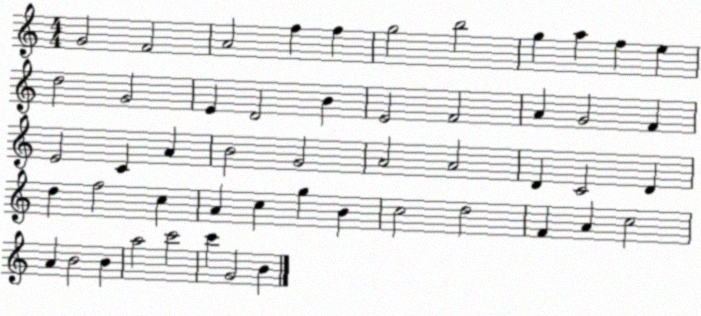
X:1
T:
M:4/4
L:1/8
K:C
G4 F4 | A4 f2 f2 | g4 b4 | g2 a2 f2 e2 |
d4 G4 | E2 D4 B2 | E4 F4 | A2 G4 F2 |
E4 C2 A2 | B4 G4 | A4 A4 | D2 C4 D2 |
d2 f4 c2 | A2 c2 g2 B2 | c4 d4 | F2 A2 c4 |
A2 B4 B2 | a4 c'4 | c'2 G4 B2 |]